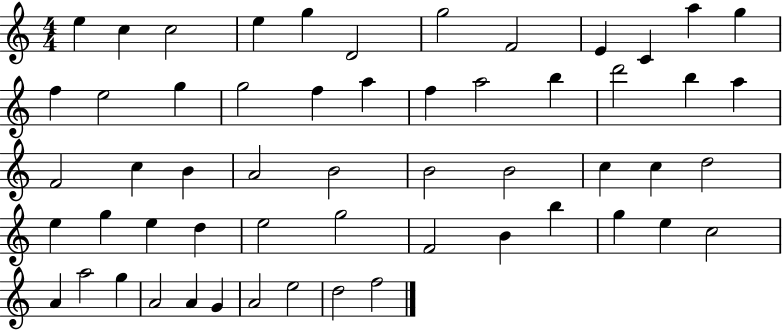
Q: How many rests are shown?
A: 0